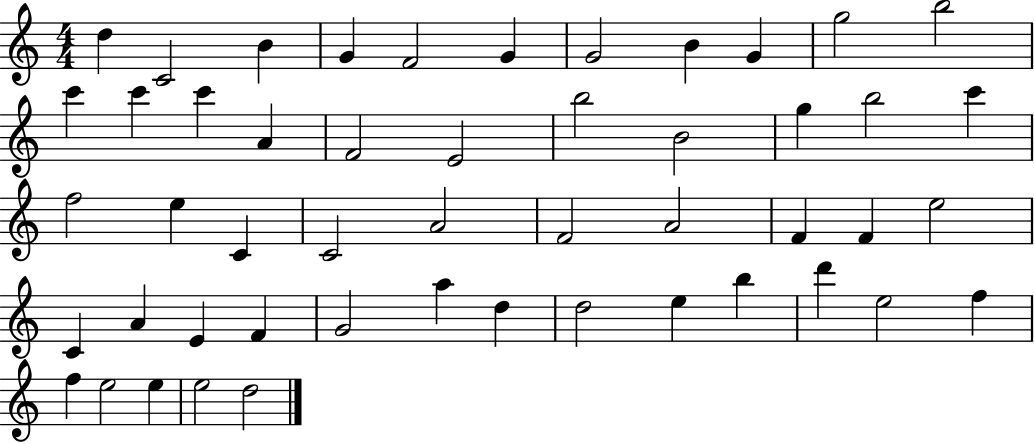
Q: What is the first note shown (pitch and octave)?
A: D5